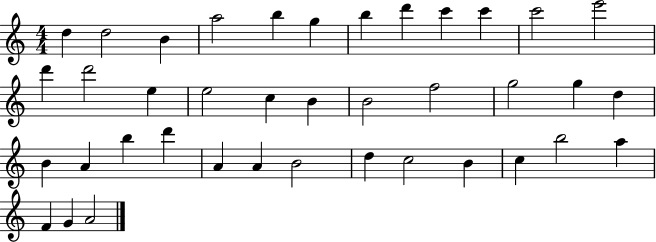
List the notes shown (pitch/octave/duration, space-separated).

D5/q D5/h B4/q A5/h B5/q G5/q B5/q D6/q C6/q C6/q C6/h E6/h D6/q D6/h E5/q E5/h C5/q B4/q B4/h F5/h G5/h G5/q D5/q B4/q A4/q B5/q D6/q A4/q A4/q B4/h D5/q C5/h B4/q C5/q B5/h A5/q F4/q G4/q A4/h